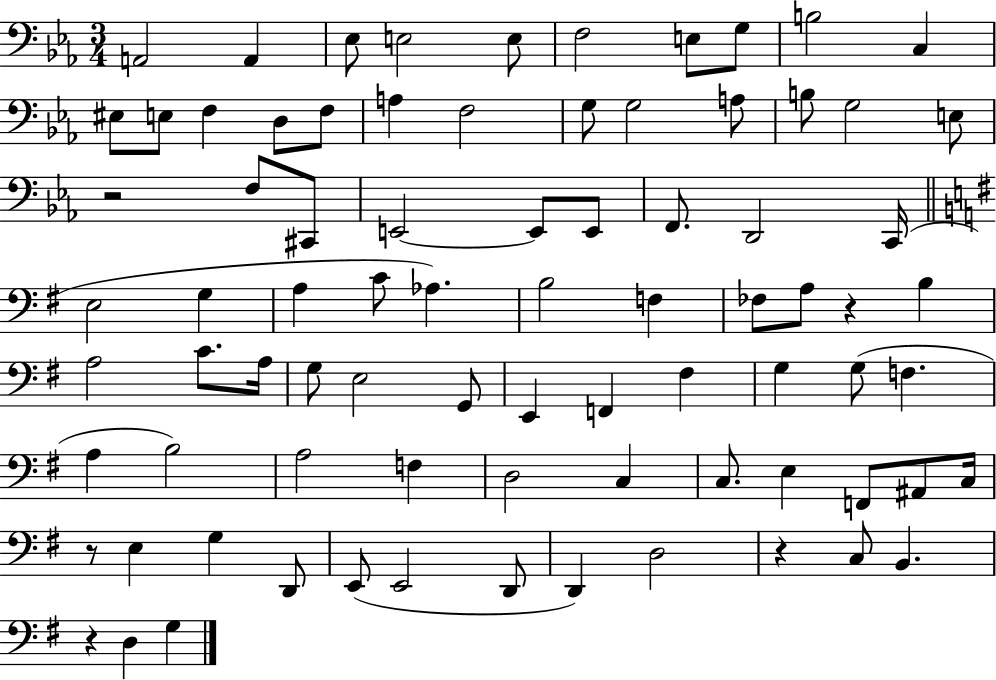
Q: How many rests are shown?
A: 5